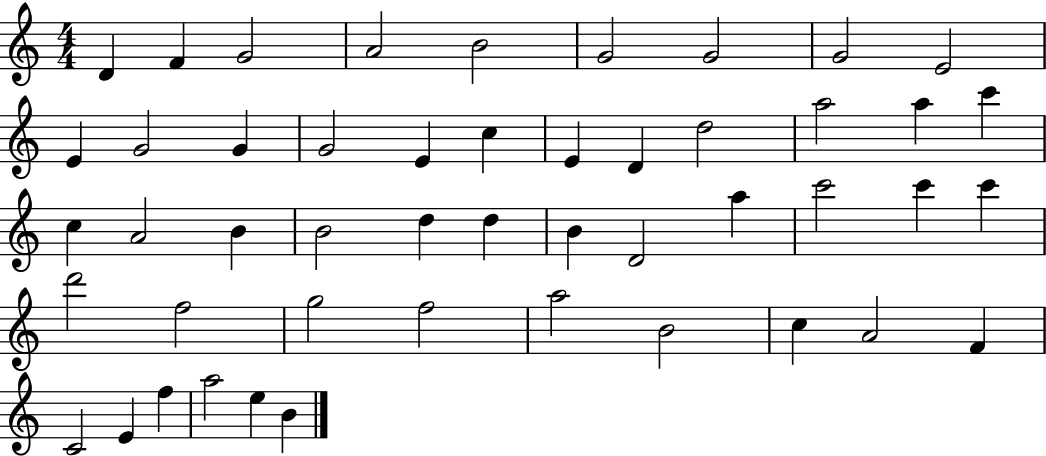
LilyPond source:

{
  \clef treble
  \numericTimeSignature
  \time 4/4
  \key c \major
  d'4 f'4 g'2 | a'2 b'2 | g'2 g'2 | g'2 e'2 | \break e'4 g'2 g'4 | g'2 e'4 c''4 | e'4 d'4 d''2 | a''2 a''4 c'''4 | \break c''4 a'2 b'4 | b'2 d''4 d''4 | b'4 d'2 a''4 | c'''2 c'''4 c'''4 | \break d'''2 f''2 | g''2 f''2 | a''2 b'2 | c''4 a'2 f'4 | \break c'2 e'4 f''4 | a''2 e''4 b'4 | \bar "|."
}